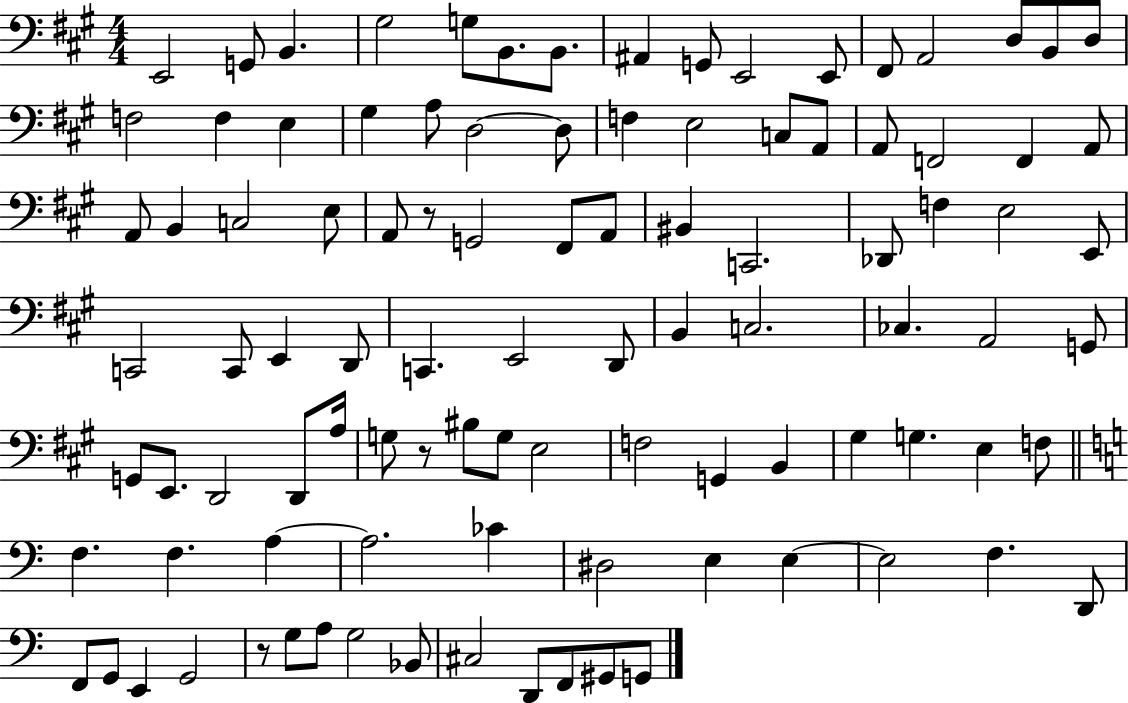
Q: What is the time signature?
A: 4/4